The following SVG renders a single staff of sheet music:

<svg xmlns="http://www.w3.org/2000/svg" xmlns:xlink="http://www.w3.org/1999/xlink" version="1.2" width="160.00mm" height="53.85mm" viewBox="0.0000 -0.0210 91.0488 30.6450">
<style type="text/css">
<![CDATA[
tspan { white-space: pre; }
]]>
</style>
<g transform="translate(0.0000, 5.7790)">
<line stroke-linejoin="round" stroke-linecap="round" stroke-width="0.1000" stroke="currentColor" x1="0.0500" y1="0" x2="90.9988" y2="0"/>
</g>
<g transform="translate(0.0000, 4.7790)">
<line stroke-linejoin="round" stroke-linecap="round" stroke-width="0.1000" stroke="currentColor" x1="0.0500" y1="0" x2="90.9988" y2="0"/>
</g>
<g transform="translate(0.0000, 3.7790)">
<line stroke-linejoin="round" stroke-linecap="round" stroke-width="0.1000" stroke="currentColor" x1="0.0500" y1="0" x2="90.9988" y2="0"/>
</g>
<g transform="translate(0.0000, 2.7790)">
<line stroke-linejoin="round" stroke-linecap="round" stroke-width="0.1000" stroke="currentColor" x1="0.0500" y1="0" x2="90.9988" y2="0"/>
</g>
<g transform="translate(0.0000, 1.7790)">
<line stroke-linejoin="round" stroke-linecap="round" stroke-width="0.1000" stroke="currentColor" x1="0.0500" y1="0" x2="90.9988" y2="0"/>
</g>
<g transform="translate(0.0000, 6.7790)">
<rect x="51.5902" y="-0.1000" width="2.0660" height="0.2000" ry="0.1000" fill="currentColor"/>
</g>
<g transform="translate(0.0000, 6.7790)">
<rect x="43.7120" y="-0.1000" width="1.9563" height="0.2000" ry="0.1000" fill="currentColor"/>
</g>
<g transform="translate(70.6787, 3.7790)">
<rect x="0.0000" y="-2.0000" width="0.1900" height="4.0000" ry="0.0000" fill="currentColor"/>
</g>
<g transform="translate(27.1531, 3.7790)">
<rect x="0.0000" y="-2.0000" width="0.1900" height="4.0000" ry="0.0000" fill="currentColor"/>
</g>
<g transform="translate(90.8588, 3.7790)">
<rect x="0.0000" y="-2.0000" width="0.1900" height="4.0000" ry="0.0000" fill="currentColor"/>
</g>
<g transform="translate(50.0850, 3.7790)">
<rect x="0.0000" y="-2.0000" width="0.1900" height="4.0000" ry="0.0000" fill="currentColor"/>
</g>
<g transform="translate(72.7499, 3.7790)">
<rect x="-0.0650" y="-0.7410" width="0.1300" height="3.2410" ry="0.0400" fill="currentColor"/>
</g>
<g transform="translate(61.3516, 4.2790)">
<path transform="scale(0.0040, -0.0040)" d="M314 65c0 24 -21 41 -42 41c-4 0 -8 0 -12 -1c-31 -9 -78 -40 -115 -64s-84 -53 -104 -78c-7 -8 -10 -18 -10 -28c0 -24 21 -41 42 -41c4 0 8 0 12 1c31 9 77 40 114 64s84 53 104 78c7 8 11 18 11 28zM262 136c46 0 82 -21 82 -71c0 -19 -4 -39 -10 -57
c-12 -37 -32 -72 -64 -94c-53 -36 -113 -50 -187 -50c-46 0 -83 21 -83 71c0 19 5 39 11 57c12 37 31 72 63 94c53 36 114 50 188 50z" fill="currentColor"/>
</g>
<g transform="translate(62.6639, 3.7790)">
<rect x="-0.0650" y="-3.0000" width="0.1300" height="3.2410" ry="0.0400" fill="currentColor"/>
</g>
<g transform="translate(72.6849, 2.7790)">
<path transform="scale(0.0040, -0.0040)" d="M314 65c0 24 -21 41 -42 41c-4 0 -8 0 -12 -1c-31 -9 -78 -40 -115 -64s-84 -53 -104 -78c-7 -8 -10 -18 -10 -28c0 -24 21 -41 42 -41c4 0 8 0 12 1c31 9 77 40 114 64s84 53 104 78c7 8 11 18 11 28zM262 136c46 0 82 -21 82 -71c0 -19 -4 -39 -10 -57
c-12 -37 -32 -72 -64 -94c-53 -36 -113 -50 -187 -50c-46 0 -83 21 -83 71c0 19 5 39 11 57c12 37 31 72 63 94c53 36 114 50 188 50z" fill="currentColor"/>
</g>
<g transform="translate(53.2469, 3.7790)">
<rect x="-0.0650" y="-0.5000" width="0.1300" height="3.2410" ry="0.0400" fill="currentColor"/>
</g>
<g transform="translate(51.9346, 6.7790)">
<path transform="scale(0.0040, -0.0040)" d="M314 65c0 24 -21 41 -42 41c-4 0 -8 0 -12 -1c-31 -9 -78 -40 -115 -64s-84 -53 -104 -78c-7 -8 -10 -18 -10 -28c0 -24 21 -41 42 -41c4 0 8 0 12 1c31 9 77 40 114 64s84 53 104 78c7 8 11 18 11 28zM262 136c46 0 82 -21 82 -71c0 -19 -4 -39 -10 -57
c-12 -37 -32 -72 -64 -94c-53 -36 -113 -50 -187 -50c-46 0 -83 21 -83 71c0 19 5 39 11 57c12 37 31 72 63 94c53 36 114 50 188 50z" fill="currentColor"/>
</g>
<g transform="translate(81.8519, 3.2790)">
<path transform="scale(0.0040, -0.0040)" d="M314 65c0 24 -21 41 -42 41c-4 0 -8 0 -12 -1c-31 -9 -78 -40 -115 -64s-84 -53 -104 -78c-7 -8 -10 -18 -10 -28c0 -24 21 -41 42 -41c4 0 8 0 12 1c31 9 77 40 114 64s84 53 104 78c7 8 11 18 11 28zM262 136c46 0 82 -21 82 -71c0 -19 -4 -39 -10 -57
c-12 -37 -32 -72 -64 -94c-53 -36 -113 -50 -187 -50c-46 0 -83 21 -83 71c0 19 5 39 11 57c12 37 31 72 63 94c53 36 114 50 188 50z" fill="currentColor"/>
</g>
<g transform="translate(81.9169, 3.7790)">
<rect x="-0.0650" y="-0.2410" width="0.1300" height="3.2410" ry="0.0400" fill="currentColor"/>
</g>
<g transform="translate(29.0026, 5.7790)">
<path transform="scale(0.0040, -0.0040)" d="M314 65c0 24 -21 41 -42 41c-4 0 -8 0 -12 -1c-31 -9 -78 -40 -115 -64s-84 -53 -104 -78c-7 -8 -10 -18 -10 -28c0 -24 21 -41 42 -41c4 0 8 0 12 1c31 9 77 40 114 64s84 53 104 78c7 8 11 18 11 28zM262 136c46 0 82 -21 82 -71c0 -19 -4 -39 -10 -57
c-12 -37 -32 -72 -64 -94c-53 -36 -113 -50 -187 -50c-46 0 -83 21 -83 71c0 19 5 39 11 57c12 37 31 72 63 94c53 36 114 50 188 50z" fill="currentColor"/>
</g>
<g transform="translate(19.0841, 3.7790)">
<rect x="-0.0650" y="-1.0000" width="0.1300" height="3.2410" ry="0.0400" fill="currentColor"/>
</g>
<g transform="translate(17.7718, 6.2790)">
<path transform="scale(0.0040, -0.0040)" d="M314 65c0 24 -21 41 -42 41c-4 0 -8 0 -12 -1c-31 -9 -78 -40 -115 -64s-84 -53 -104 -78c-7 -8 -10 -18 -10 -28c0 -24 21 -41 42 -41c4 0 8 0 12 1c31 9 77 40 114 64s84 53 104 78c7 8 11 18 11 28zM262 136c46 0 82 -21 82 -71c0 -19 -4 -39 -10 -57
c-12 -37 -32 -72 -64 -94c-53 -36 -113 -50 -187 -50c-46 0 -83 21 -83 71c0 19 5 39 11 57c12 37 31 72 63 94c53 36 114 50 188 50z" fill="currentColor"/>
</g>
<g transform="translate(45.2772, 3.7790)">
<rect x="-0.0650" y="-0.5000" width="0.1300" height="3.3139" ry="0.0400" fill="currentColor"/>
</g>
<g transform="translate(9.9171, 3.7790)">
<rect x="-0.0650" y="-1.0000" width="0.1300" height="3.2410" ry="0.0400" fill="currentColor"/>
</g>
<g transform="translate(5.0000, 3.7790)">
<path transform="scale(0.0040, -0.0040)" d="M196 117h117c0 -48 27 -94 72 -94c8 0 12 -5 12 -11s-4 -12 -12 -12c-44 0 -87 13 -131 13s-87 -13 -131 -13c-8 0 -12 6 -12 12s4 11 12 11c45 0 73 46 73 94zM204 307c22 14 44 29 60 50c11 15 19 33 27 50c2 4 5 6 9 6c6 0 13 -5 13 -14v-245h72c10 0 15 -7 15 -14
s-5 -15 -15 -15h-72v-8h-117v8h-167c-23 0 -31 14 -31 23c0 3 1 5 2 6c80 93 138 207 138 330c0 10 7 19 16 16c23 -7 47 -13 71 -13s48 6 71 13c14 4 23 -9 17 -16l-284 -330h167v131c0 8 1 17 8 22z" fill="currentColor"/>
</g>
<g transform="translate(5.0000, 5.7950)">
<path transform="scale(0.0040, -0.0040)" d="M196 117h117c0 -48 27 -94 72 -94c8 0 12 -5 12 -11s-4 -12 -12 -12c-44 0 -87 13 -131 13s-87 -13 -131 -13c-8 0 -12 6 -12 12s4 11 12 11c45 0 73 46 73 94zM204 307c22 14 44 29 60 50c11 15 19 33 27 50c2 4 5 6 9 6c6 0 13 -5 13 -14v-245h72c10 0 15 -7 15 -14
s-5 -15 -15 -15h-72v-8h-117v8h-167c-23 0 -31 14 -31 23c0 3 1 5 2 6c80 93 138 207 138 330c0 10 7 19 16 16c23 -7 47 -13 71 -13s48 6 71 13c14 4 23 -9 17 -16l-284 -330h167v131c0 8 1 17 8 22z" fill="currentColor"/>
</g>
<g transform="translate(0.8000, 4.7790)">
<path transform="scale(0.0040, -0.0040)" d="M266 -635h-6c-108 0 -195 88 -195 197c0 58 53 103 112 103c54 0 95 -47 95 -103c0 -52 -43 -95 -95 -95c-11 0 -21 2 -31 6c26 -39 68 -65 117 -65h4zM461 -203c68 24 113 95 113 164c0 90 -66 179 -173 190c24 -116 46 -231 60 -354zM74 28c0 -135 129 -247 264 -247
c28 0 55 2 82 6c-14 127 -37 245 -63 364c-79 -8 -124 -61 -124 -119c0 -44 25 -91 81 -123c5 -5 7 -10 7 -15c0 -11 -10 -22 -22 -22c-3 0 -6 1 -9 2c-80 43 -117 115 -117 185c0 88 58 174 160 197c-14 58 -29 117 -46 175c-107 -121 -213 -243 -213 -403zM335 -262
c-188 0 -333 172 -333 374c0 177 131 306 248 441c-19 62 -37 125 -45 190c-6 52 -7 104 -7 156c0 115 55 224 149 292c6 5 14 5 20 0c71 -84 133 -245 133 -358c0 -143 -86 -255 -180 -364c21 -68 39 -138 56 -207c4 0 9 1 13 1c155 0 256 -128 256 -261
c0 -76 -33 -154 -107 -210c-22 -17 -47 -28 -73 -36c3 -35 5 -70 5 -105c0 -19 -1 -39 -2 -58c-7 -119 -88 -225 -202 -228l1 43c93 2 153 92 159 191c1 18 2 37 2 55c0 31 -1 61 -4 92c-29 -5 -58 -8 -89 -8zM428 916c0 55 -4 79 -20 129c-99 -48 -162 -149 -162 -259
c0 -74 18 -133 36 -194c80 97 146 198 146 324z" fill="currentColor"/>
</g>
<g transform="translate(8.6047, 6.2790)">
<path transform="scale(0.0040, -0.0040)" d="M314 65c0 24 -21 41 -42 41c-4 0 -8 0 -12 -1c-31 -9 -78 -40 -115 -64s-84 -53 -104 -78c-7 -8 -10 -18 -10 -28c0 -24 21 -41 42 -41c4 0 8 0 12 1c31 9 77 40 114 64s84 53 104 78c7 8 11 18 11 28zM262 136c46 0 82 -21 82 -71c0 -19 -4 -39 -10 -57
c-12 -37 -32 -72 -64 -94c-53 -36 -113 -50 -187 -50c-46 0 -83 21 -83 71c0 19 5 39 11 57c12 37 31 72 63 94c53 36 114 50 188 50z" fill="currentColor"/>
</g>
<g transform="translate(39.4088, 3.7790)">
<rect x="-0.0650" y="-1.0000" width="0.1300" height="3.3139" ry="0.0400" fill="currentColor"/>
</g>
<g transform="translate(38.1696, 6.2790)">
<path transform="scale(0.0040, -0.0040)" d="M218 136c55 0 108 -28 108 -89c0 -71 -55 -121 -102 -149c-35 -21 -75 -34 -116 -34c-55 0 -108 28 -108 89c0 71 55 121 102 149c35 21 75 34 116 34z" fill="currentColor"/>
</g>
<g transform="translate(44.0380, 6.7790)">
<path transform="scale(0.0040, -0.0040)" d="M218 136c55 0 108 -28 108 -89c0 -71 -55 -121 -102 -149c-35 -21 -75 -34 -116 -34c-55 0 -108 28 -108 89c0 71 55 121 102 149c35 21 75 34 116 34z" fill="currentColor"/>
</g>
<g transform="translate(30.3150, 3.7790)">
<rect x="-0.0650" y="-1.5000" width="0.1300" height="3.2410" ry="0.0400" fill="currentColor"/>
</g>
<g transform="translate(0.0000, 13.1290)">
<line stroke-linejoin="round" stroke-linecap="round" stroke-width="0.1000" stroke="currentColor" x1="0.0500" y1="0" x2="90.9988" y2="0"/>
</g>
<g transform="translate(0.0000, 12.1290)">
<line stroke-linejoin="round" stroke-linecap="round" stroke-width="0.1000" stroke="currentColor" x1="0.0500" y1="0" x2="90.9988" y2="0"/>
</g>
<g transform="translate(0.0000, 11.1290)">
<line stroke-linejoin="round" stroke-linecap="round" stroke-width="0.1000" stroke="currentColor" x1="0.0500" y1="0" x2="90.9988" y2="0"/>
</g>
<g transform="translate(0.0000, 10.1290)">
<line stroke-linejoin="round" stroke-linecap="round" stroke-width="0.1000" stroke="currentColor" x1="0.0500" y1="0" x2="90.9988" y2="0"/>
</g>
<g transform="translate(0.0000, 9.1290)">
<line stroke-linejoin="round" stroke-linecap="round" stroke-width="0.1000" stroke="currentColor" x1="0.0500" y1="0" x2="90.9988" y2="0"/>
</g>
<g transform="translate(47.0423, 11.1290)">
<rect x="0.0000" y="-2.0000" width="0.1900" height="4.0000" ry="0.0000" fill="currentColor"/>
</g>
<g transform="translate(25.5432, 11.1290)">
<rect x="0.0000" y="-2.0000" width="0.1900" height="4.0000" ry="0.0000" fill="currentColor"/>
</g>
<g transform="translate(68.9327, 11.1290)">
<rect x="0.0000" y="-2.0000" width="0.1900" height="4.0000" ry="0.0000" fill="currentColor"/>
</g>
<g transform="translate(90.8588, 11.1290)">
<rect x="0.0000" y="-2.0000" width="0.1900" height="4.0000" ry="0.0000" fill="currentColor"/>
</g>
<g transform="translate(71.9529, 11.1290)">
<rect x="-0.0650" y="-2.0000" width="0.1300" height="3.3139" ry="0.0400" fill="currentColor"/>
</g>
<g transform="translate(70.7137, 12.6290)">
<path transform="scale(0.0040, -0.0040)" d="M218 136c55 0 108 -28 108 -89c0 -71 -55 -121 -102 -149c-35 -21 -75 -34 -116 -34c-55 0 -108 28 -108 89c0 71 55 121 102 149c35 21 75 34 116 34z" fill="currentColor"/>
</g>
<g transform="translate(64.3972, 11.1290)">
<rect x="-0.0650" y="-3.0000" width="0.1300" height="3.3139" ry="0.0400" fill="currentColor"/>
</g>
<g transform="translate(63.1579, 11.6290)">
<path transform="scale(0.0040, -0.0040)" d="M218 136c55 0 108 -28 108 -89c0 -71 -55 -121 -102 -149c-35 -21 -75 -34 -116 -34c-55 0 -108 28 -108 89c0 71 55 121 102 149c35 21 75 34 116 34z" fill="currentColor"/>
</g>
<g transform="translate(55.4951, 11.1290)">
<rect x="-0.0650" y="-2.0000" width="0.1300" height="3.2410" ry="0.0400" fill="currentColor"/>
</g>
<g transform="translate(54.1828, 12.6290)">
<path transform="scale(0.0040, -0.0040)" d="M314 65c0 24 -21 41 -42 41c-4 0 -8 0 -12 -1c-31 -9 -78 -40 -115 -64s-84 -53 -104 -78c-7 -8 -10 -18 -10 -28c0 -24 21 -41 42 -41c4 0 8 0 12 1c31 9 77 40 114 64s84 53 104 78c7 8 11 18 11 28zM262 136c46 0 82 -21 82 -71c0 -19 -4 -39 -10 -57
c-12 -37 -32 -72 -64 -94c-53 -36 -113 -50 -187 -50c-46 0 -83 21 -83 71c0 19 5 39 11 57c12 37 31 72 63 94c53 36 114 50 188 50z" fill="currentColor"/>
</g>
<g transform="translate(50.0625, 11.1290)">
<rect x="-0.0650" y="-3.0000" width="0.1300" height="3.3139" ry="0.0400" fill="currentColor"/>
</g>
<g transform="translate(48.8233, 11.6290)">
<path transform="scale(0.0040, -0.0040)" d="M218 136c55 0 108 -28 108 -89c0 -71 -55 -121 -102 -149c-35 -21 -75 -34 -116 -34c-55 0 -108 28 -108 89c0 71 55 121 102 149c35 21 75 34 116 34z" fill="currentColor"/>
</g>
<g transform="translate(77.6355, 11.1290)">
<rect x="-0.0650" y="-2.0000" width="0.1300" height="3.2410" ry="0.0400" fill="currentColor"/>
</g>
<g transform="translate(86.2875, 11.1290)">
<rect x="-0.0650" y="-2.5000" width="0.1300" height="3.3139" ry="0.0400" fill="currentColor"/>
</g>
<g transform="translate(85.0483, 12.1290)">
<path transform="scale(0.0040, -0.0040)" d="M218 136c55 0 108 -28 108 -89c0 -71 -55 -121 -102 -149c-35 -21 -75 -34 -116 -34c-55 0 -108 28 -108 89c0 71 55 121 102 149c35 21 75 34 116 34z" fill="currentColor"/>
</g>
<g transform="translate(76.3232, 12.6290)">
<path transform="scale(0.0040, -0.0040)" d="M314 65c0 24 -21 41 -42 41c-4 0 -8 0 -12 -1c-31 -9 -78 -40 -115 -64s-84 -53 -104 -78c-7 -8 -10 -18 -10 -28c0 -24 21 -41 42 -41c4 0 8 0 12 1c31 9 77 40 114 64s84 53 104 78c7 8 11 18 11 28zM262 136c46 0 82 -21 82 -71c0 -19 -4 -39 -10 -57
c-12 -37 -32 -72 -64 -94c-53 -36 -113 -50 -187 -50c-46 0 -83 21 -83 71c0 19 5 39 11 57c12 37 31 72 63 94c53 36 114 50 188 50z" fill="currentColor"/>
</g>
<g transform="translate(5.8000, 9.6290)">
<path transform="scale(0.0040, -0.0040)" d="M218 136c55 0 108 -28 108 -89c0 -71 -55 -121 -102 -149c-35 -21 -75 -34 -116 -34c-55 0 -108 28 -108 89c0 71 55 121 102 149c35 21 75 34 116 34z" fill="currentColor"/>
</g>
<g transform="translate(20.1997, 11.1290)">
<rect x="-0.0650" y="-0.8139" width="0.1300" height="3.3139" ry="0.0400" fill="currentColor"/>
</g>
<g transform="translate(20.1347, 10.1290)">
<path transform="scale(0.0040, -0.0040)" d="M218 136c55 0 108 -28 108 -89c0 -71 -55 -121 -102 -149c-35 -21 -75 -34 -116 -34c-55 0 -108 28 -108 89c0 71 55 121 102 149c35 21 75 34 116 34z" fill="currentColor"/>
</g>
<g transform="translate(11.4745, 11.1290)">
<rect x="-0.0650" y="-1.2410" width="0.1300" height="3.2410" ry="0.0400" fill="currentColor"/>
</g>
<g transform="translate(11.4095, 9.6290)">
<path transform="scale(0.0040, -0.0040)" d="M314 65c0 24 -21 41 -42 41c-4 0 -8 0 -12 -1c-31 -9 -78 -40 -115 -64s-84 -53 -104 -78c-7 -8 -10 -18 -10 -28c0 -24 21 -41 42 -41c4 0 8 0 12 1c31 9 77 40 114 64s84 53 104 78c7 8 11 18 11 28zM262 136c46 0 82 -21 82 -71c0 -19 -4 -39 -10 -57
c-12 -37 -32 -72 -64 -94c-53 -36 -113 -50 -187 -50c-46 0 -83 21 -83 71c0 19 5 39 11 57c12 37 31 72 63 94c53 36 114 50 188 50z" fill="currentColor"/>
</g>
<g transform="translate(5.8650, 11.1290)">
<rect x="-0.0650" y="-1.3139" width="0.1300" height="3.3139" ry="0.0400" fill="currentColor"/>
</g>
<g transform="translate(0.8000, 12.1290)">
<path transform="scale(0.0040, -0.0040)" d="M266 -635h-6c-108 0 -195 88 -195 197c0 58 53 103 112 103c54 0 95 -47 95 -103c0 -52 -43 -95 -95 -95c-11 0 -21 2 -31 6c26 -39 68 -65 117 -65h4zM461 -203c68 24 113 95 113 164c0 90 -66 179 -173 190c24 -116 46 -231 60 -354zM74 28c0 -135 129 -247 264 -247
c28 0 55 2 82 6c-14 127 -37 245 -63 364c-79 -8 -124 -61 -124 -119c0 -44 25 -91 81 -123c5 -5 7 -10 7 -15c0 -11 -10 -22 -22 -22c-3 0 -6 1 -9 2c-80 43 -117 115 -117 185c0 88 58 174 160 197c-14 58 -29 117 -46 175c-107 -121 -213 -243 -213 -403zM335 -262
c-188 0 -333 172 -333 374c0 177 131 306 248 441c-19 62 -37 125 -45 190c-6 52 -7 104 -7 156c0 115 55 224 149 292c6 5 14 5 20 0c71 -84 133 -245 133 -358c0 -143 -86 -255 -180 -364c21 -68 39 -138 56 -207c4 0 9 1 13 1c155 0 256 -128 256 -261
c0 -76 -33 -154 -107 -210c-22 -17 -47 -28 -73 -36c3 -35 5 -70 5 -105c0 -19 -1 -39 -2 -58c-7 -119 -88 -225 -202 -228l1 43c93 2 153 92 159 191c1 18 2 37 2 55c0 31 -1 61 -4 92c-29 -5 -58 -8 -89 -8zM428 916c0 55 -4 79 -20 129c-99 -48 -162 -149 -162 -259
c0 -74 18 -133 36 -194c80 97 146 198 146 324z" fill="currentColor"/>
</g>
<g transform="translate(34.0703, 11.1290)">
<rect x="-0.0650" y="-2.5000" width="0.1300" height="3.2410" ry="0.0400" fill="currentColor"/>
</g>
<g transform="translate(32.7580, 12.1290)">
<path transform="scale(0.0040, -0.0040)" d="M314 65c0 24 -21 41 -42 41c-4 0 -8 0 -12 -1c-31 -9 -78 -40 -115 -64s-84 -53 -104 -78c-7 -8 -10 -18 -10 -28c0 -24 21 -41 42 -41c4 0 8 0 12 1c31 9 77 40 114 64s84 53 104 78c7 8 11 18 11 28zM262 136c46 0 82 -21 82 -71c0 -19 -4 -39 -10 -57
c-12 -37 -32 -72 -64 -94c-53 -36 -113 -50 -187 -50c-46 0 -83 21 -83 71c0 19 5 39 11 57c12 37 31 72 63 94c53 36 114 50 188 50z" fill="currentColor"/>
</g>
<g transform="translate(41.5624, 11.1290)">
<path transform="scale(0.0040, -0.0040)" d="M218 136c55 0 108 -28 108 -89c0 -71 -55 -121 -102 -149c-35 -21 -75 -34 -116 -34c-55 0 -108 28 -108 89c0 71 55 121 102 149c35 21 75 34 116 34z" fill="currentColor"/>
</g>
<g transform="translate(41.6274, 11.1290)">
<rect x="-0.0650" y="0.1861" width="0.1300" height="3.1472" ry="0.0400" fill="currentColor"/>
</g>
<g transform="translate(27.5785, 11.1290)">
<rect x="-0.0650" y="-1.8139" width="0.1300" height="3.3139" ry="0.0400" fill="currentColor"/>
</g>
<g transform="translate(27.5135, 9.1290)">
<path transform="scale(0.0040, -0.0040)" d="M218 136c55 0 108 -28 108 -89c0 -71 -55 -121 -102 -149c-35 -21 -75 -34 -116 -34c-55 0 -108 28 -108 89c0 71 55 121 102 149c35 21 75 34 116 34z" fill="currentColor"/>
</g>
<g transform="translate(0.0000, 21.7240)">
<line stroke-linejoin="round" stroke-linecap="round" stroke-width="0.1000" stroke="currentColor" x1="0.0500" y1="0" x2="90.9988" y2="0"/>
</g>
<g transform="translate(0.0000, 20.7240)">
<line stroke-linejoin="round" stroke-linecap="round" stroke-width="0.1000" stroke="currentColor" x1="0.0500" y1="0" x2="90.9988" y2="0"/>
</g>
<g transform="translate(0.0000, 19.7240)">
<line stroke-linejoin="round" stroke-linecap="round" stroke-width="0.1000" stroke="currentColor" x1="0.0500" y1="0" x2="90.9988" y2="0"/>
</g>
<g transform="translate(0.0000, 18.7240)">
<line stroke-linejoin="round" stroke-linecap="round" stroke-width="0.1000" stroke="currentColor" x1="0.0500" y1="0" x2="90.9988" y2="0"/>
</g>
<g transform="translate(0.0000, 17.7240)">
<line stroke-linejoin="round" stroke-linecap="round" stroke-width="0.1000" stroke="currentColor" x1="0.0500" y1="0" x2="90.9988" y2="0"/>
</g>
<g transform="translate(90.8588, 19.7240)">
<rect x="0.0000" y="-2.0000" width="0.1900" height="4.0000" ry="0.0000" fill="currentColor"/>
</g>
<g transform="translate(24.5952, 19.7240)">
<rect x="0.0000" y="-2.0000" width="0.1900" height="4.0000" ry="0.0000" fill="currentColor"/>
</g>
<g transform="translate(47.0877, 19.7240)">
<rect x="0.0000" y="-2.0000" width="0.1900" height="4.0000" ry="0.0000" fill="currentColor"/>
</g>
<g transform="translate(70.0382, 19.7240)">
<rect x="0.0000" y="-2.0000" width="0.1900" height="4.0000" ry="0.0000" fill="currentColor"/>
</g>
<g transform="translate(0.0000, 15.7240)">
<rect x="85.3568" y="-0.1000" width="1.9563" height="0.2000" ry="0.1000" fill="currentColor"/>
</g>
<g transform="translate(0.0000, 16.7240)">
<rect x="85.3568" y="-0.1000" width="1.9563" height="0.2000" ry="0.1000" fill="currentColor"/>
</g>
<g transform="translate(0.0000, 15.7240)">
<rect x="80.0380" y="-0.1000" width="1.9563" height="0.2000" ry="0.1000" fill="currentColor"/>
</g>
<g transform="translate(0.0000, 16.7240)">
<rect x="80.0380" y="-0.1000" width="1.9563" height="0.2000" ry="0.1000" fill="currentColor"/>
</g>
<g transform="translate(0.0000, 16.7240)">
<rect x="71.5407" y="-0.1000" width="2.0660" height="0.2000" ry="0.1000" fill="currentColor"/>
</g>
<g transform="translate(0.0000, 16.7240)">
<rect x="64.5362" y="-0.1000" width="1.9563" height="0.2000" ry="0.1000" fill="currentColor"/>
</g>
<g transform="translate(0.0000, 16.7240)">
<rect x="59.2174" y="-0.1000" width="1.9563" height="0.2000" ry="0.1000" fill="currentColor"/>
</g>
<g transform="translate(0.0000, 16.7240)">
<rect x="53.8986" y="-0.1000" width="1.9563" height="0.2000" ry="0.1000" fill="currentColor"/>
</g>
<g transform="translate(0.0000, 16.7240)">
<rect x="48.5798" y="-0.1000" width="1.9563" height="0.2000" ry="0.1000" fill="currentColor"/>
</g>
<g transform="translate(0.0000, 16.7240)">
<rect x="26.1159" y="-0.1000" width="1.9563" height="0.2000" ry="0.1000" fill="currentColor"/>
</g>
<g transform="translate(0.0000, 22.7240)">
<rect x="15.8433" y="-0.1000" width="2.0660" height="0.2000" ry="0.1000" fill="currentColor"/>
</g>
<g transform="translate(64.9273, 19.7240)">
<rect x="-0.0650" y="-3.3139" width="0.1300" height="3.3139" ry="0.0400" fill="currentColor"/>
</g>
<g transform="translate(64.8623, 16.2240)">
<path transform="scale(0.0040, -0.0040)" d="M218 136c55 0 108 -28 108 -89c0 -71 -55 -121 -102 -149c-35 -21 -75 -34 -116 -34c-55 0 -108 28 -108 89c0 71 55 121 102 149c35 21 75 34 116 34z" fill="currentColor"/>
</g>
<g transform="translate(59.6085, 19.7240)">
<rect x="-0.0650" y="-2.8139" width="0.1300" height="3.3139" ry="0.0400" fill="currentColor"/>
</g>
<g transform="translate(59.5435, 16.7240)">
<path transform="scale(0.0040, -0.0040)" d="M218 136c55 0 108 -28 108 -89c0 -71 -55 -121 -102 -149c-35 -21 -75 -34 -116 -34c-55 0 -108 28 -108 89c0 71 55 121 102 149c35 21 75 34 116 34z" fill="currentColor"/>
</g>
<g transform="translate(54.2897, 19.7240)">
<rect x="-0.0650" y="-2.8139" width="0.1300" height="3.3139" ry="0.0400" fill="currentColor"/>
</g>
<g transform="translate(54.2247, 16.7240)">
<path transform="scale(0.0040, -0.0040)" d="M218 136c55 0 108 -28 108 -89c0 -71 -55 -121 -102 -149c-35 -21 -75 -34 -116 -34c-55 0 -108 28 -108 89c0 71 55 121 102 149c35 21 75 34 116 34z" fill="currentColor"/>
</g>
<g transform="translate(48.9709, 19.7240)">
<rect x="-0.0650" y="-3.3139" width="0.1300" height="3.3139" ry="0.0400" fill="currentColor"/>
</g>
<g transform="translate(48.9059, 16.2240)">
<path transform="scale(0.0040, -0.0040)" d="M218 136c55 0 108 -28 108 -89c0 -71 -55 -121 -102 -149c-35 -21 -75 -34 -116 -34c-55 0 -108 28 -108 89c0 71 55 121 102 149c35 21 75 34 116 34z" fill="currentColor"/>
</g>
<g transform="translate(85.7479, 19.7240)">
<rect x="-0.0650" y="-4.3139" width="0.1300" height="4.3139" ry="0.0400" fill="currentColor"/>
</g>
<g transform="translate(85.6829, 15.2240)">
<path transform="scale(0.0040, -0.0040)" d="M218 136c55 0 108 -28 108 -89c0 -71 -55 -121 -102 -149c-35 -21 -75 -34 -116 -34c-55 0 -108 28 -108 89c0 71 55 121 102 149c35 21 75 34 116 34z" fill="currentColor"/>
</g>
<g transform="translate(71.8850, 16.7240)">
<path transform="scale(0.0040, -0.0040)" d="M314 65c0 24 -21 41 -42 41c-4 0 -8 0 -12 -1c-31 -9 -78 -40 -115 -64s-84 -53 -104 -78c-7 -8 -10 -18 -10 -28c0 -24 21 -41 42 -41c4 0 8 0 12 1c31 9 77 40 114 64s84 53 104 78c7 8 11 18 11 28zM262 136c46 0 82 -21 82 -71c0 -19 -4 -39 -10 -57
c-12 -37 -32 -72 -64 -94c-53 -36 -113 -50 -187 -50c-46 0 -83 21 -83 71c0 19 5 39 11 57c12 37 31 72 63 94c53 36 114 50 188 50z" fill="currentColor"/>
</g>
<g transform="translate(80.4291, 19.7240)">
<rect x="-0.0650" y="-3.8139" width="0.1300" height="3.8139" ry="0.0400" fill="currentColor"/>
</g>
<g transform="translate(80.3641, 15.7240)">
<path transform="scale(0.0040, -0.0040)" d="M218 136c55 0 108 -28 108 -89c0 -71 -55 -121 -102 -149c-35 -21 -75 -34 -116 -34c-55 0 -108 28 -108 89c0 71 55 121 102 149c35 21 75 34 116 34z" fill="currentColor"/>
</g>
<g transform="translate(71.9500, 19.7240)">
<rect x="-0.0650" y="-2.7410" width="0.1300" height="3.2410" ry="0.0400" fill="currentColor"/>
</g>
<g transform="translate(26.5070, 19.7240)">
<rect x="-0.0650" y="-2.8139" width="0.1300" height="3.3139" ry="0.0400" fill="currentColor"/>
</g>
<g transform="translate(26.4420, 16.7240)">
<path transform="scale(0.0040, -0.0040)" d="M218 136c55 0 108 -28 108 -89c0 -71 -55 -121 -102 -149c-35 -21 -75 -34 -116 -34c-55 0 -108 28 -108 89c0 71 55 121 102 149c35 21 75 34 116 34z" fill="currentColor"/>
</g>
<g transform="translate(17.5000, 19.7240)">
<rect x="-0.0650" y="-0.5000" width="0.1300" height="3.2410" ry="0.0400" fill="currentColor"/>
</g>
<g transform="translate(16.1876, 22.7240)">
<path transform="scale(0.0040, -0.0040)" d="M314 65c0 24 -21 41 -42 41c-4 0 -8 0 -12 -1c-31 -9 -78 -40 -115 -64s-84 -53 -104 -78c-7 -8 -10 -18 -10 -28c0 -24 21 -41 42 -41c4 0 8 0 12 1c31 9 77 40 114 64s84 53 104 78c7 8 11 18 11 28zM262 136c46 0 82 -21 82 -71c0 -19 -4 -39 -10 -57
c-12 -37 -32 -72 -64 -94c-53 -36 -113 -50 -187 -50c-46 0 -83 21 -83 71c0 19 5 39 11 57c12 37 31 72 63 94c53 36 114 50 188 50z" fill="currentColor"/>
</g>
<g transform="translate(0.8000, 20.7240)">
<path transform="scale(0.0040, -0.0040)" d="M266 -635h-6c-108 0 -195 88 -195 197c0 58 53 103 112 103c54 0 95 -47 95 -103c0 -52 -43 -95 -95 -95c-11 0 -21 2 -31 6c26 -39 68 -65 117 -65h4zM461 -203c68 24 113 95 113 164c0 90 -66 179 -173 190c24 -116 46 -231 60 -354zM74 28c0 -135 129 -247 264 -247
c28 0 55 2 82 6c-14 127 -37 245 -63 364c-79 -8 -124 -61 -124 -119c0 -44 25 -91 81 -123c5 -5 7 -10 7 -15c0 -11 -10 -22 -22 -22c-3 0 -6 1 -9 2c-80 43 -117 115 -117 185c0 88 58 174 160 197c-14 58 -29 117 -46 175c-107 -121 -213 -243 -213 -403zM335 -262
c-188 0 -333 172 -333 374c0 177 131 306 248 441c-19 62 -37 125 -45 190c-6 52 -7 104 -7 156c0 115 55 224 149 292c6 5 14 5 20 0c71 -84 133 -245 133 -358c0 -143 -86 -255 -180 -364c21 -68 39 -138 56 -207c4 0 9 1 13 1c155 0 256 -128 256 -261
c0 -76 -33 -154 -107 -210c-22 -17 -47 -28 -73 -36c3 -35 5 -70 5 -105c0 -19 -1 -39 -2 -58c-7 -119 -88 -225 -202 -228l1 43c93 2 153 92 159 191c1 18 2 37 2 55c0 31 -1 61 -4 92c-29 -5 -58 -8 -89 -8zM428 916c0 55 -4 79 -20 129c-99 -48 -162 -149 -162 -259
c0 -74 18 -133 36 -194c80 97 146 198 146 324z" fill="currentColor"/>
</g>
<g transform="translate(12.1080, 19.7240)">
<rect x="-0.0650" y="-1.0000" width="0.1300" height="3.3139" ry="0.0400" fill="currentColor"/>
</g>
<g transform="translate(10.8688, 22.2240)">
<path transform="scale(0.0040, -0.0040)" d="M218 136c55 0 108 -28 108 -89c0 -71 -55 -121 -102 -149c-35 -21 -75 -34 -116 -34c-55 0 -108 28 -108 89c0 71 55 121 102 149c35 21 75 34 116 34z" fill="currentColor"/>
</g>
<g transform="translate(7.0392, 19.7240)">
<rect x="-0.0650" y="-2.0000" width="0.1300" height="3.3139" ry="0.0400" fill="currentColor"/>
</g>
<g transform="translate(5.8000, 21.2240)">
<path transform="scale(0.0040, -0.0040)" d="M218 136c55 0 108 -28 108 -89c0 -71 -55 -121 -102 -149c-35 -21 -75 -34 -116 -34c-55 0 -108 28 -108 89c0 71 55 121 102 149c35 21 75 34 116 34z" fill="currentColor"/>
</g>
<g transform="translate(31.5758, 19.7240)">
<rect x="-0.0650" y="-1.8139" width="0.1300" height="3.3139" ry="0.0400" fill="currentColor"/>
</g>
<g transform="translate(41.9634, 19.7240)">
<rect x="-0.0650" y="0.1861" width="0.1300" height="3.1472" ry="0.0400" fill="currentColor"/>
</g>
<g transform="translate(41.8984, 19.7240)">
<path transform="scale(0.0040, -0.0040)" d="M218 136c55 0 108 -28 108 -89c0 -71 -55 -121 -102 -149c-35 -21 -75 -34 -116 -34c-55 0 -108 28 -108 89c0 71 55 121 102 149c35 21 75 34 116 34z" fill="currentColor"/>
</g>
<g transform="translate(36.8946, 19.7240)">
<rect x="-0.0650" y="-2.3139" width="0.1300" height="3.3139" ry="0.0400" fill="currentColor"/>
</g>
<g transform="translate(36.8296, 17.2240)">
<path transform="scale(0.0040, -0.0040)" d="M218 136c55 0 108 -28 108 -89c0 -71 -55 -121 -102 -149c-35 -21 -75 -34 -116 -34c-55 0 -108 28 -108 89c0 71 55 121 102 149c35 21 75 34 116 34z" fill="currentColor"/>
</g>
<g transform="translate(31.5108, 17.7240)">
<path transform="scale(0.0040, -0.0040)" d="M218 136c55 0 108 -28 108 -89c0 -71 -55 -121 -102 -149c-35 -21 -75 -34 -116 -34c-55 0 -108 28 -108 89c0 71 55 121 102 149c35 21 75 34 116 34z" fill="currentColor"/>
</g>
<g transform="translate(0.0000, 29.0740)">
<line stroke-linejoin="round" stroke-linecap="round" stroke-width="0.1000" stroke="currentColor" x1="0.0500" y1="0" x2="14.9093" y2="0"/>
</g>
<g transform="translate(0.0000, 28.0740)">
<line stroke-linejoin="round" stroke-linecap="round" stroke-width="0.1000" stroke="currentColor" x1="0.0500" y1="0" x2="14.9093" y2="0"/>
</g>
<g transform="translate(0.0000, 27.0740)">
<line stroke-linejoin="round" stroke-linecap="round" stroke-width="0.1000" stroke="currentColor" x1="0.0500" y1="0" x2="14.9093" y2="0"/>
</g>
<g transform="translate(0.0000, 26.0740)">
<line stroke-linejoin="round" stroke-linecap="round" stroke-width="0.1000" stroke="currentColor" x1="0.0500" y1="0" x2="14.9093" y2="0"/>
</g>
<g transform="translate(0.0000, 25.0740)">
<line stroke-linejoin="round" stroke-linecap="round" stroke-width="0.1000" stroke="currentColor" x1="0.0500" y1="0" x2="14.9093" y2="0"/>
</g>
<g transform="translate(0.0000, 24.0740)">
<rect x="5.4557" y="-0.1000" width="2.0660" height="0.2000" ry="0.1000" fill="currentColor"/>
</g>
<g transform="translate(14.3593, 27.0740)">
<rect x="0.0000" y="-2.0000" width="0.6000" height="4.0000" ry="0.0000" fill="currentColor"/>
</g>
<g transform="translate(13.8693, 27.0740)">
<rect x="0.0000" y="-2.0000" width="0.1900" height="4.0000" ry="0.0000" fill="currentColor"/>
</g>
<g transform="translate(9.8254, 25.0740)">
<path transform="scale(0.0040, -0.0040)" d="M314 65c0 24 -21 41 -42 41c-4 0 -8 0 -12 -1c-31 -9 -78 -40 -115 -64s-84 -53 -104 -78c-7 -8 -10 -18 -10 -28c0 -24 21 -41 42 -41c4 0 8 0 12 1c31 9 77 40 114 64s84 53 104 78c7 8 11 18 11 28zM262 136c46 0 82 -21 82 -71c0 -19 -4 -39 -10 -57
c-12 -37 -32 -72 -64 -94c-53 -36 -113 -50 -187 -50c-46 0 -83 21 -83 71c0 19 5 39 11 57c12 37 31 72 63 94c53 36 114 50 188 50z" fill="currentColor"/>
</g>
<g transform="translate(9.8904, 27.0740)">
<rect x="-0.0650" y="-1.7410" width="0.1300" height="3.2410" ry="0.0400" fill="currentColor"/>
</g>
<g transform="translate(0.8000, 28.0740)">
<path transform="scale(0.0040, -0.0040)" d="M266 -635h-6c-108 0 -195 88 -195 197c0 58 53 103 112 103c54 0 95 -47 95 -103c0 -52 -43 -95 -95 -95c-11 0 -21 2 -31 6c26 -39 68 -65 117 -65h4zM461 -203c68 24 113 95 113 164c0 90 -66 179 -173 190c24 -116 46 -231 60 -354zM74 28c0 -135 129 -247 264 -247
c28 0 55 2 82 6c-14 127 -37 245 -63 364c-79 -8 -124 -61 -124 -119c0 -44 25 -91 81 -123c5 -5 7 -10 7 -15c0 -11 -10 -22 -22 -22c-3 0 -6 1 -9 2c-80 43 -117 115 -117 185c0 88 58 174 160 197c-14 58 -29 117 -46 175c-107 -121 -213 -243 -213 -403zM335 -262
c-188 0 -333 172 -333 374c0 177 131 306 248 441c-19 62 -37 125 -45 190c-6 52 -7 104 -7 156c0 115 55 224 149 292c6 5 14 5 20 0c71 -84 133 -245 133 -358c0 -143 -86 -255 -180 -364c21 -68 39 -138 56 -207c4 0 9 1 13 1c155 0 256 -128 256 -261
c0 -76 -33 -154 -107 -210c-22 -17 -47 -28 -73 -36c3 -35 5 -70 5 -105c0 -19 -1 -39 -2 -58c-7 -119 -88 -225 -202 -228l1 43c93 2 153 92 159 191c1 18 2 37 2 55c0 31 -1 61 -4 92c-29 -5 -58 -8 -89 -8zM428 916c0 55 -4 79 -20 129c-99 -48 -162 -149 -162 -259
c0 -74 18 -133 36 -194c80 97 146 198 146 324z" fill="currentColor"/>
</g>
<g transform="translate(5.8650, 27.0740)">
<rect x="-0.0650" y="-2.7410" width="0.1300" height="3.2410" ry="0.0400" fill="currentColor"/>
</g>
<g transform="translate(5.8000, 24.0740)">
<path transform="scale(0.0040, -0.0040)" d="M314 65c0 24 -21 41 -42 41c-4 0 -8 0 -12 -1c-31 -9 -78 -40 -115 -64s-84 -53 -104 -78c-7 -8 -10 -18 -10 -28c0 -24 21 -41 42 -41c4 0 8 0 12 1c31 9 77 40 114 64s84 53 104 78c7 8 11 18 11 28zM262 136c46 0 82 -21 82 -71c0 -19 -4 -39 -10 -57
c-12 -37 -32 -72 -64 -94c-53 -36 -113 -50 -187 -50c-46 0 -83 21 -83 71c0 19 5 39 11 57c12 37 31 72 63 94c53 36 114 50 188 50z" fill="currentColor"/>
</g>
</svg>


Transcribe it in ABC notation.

X:1
T:
M:4/4
L:1/8
K:C
D4 D4 | E4 D2 C2 | C4 A4 | d4 c4 |
e2 e4 d2 | f2 G4 B2 | A2 F4 A2 | F2 F4 G2 |
F2 D2 C4 | a2 f2 g2 B2 | b2 a2 a2 b2 | a4 c'2 d'2 |
a4 f4 |]